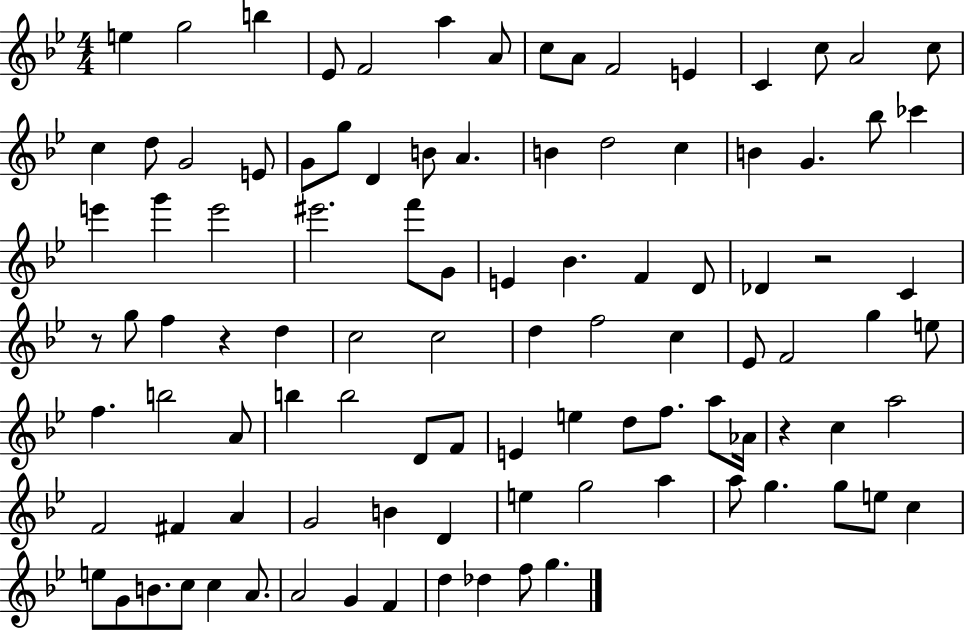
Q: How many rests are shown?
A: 4